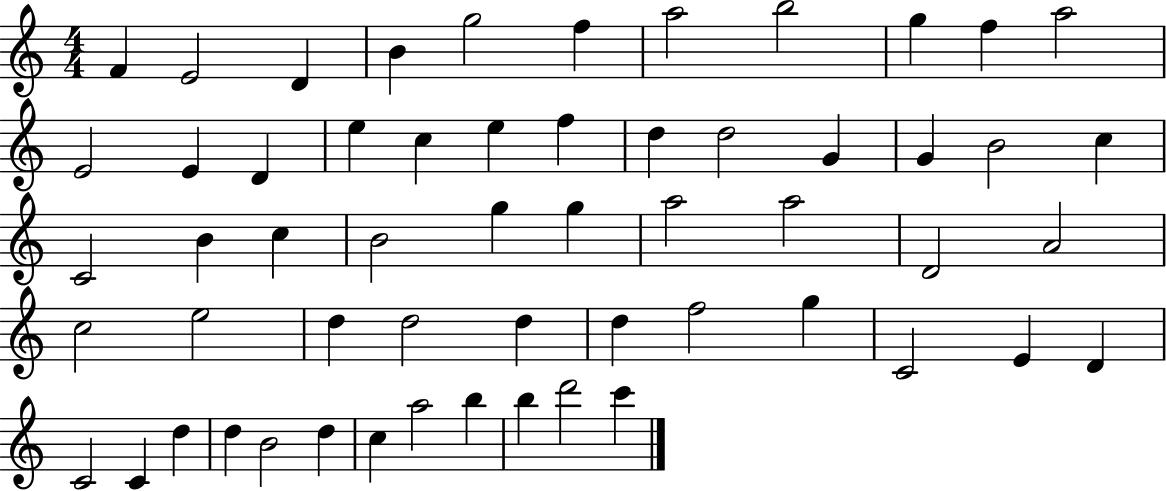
F4/q E4/h D4/q B4/q G5/h F5/q A5/h B5/h G5/q F5/q A5/h E4/h E4/q D4/q E5/q C5/q E5/q F5/q D5/q D5/h G4/q G4/q B4/h C5/q C4/h B4/q C5/q B4/h G5/q G5/q A5/h A5/h D4/h A4/h C5/h E5/h D5/q D5/h D5/q D5/q F5/h G5/q C4/h E4/q D4/q C4/h C4/q D5/q D5/q B4/h D5/q C5/q A5/h B5/q B5/q D6/h C6/q